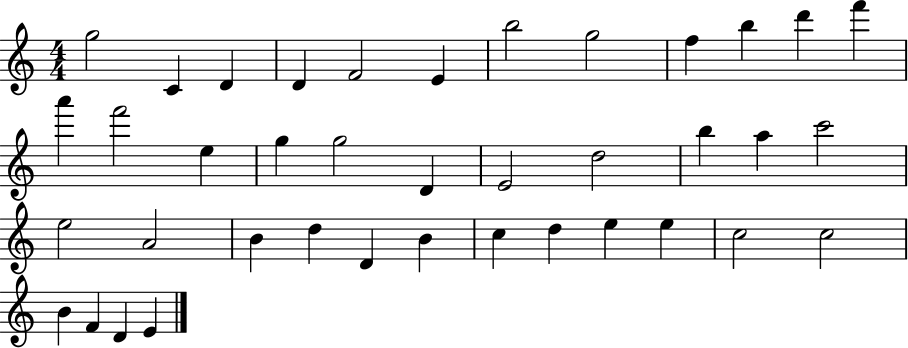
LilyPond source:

{
  \clef treble
  \numericTimeSignature
  \time 4/4
  \key c \major
  g''2 c'4 d'4 | d'4 f'2 e'4 | b''2 g''2 | f''4 b''4 d'''4 f'''4 | \break a'''4 f'''2 e''4 | g''4 g''2 d'4 | e'2 d''2 | b''4 a''4 c'''2 | \break e''2 a'2 | b'4 d''4 d'4 b'4 | c''4 d''4 e''4 e''4 | c''2 c''2 | \break b'4 f'4 d'4 e'4 | \bar "|."
}